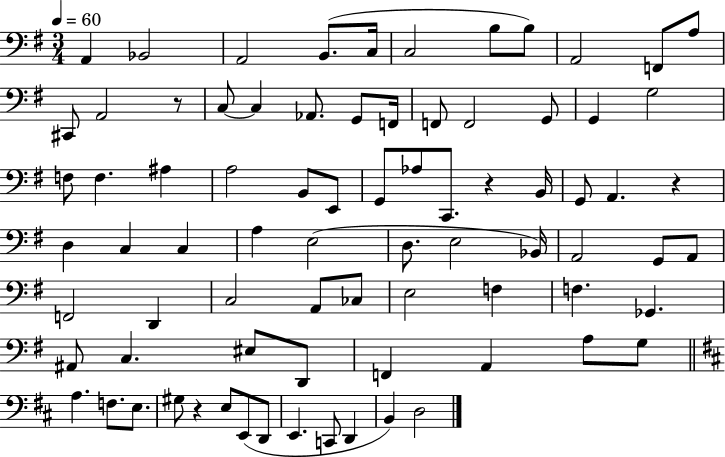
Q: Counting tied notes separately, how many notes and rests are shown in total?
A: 79